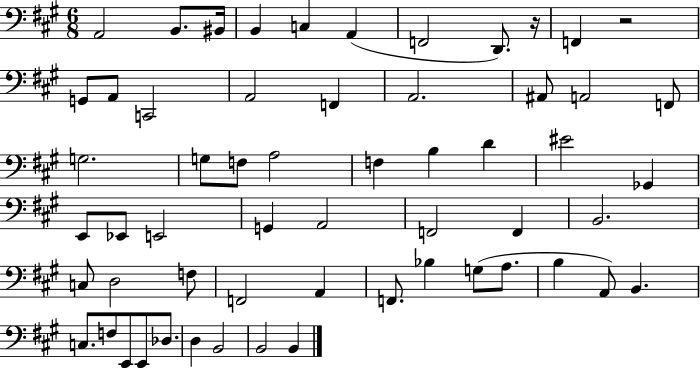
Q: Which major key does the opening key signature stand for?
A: A major